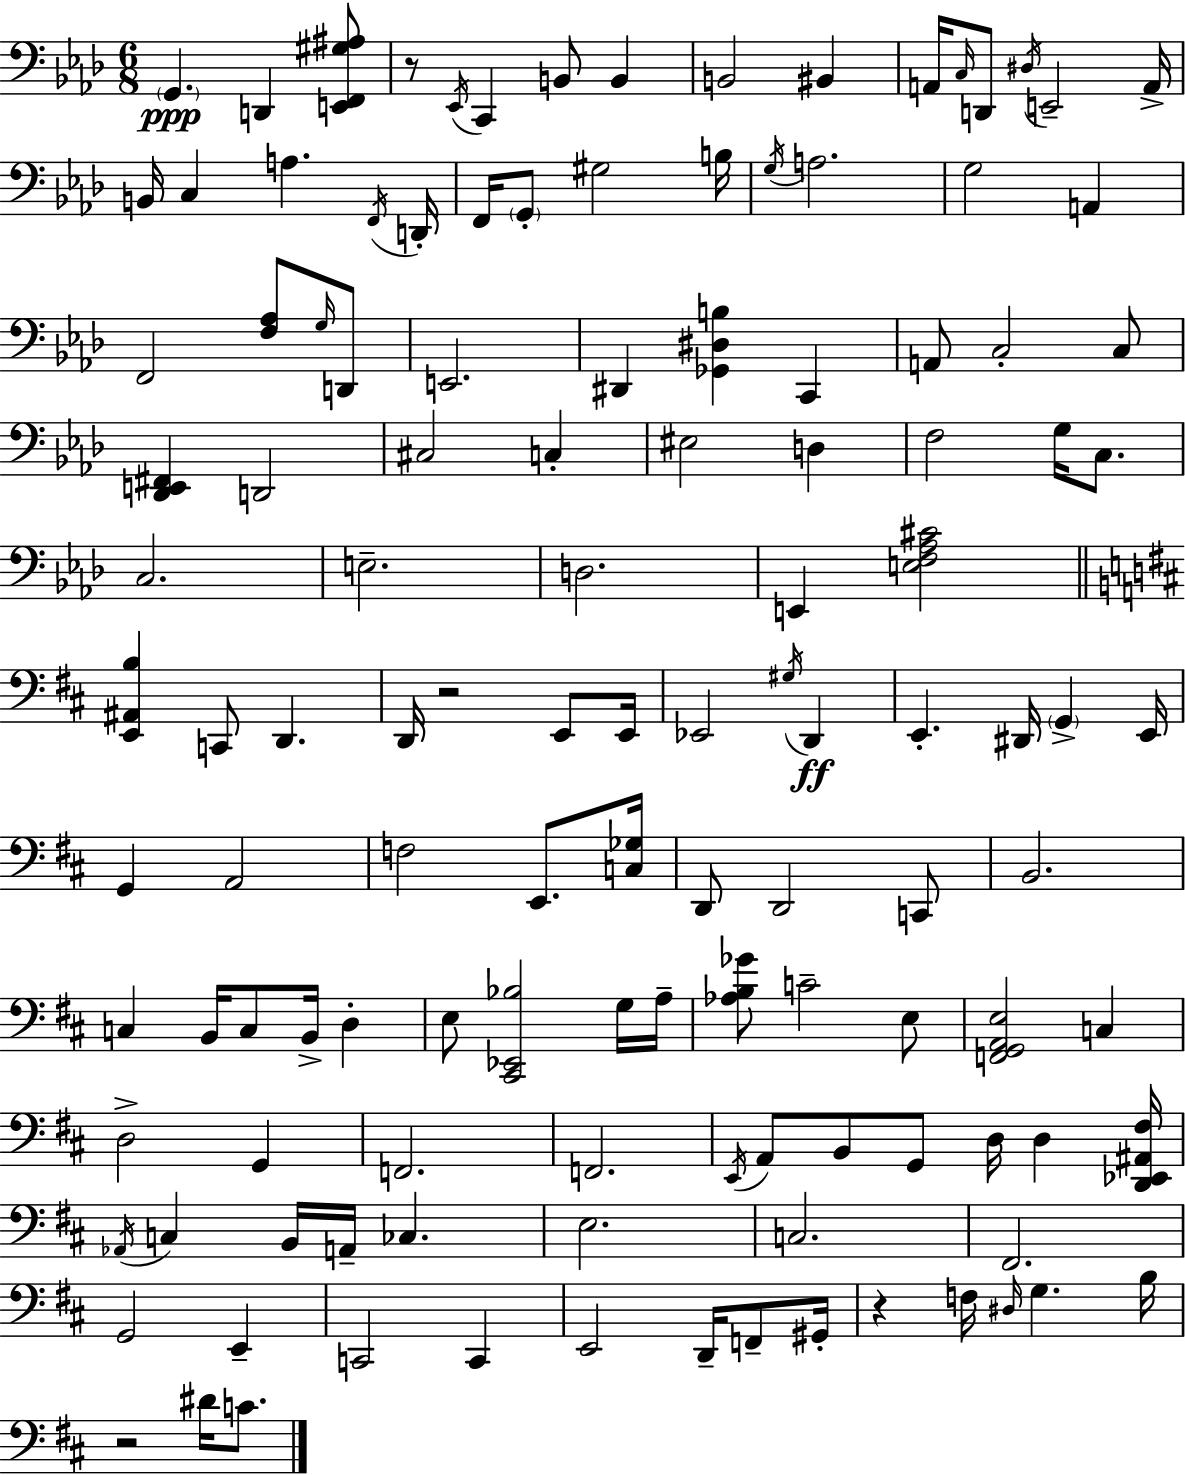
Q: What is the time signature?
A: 6/8